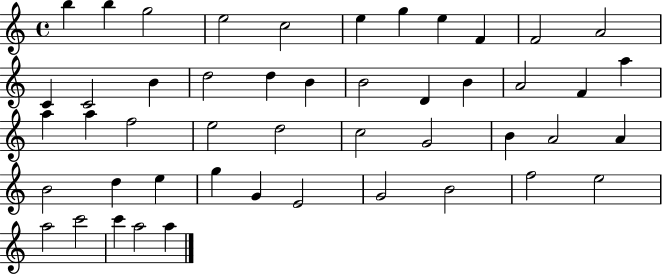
X:1
T:
M:C
L:1/8
K:C
b2 b2 g4 | e4 c4 | e2 g2 e2 F2 | F4 A4 |
C2 C4 B2 | d4 d2 B2 | B4 D2 B2 | A4 F2 a2 |
a2 a2 f4 | e4 d4 | c4 G4 | B2 A4 A2 |
B4 d2 e2 | g2 G2 E4 | G4 B4 | f4 e4 |
a4 c'4 | c'2 a4 a2 |]